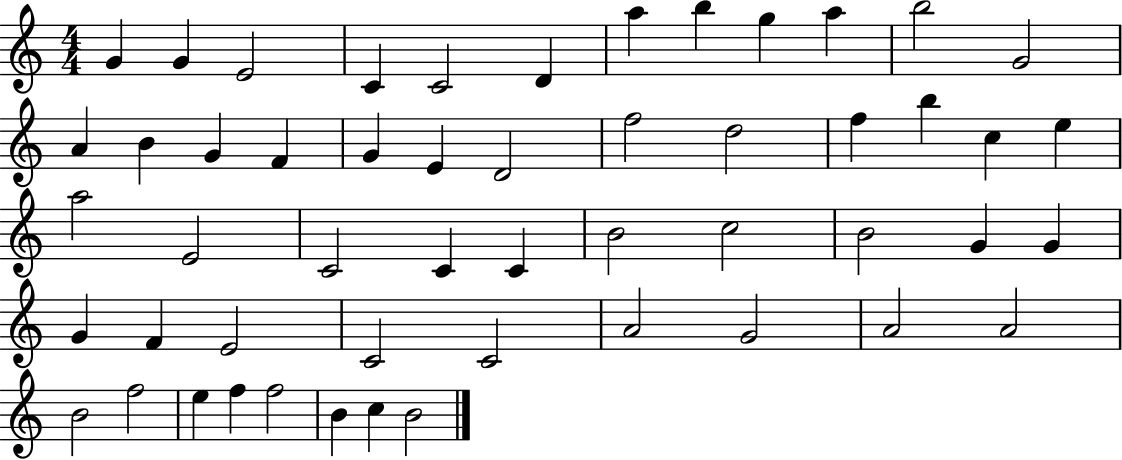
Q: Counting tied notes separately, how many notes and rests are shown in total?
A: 52